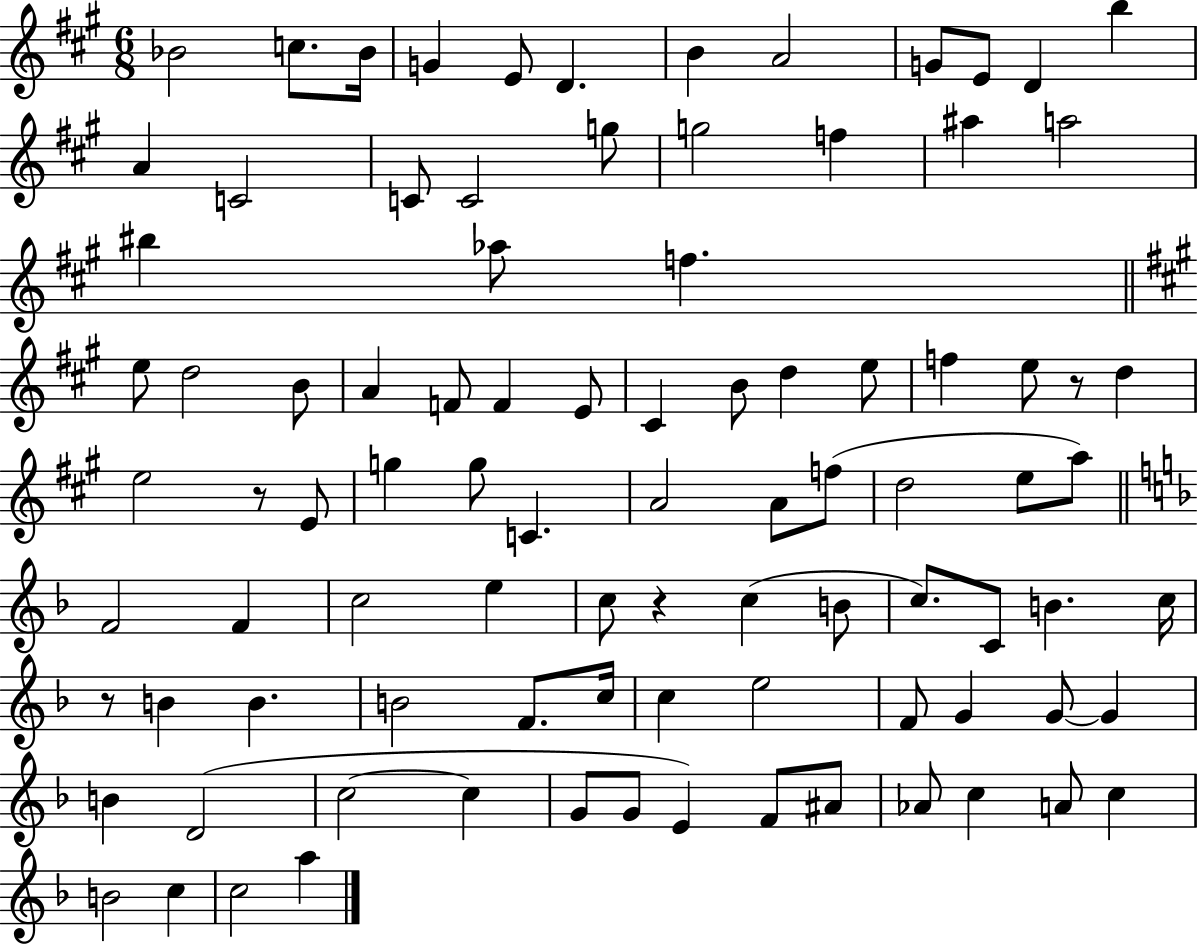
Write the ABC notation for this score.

X:1
T:
M:6/8
L:1/8
K:A
_B4 =c3/2 _B/2 | =G2 E D3 | B2 A4 | =G E D2 b2 |
A2 =C4 | =C =C4 =g | =g4 =f2 | ^a2 =a4 |
^b2 _a =f3 ||
K:A
e d4 B | A2 =F =F2 E | C2 B d2 e | =f2 e z d2 |
e4 z E | =g2 =g =C3 | A4 A (=f | d4 e a) ||
K:F
F4 F2 | c4 e2 | c z2 (c2 =B | c3/2) C =B3 c/2 |
z =B2 =B3 | =B4 F3/2 c/2 | c2 e4 | F G2 G- G2 |
=B2 (D4 | c4- c2 | G G E2) F ^A | _A c2 =A c2 |
=B4 c2 | c4 a2 |]